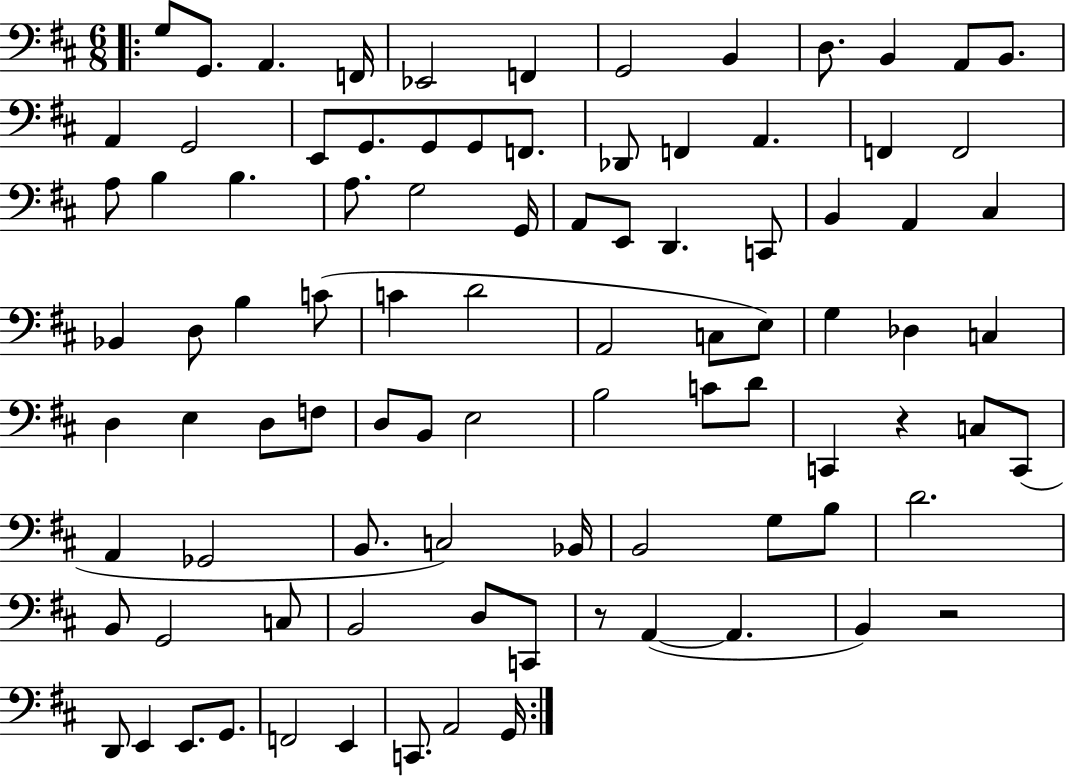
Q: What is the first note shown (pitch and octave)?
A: G3